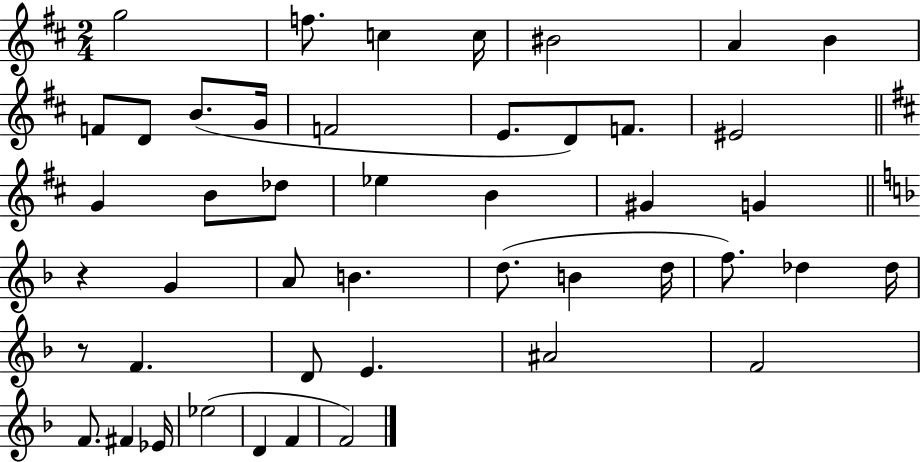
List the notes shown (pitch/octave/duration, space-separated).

G5/h F5/e. C5/q C5/s B#4/h A4/q B4/q F4/e D4/e B4/e. G4/s F4/h E4/e. D4/e F4/e. E#4/h G4/q B4/e Db5/e Eb5/q B4/q G#4/q G4/q R/q G4/q A4/e B4/q. D5/e. B4/q D5/s F5/e. Db5/q Db5/s R/e F4/q. D4/e E4/q. A#4/h F4/h F4/e. F#4/q Eb4/s Eb5/h D4/q F4/q F4/h